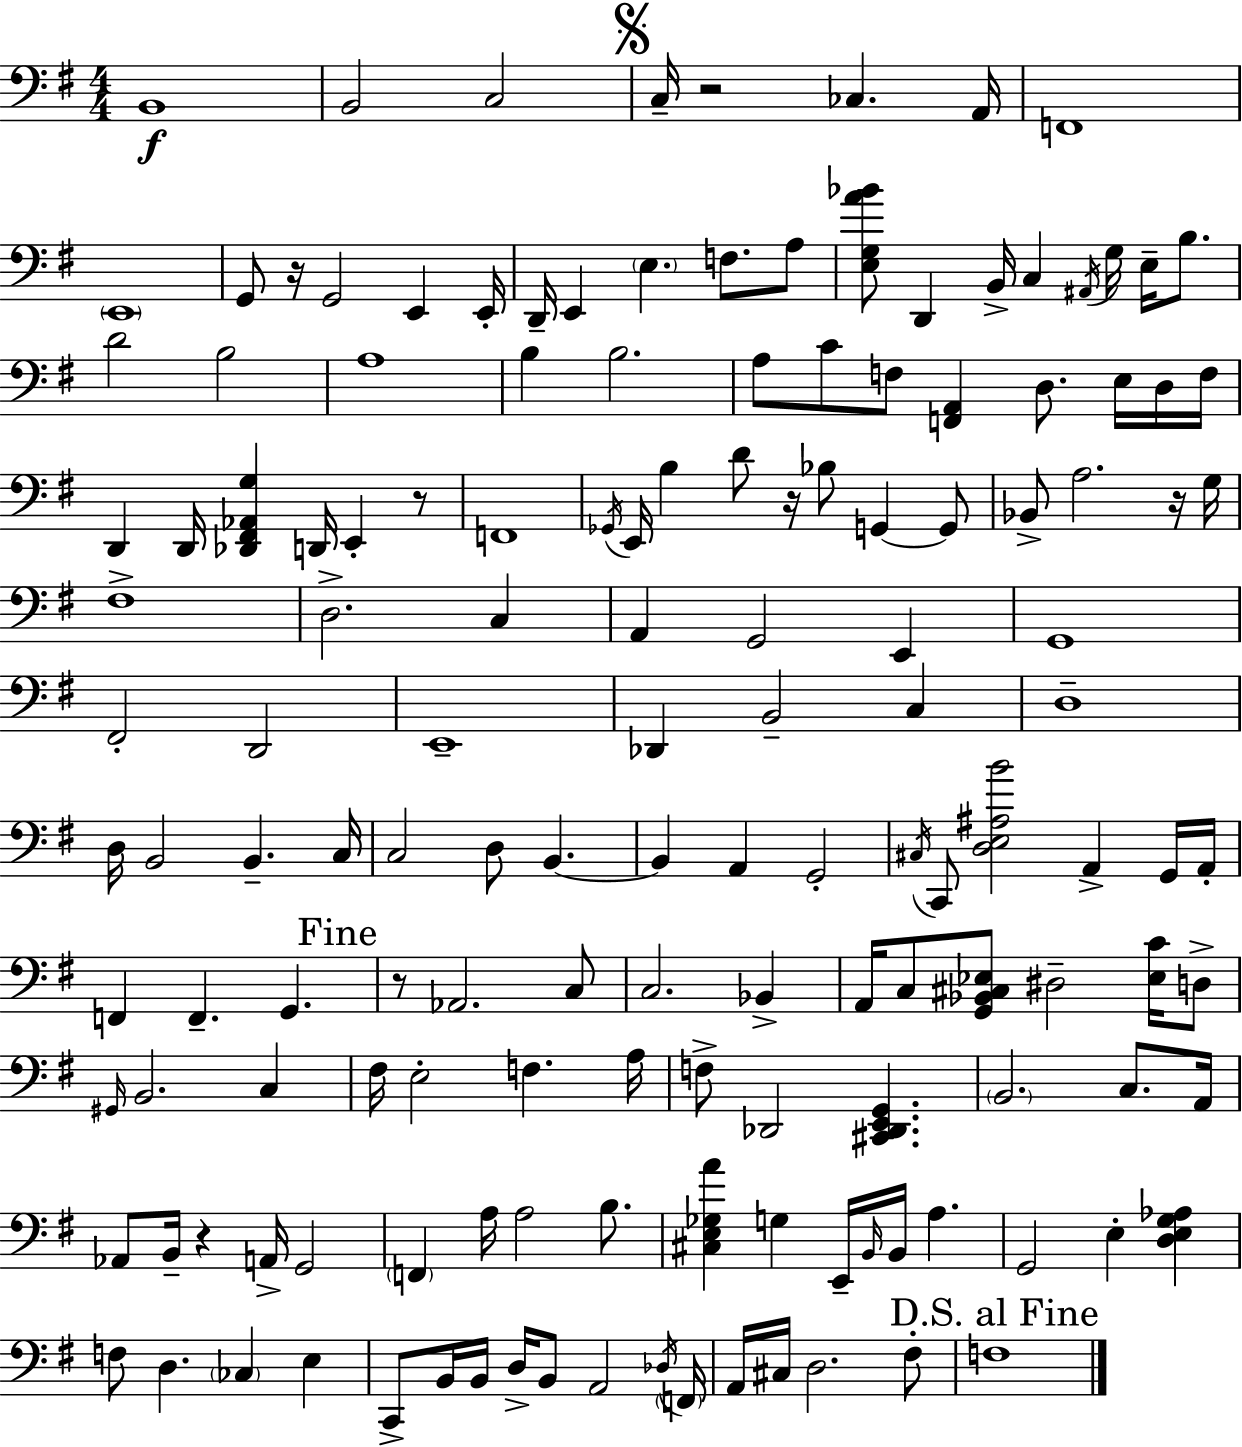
{
  \clef bass
  \numericTimeSignature
  \time 4/4
  \key e \minor
  b,1\f | b,2 c2 | \mark \markup { \musicglyph "scripts.segno" } c16-- r2 ces4. a,16 | f,1 | \break \parenthesize e,1 | g,8 r16 g,2 e,4 e,16-. | d,16-- e,4 \parenthesize e4. f8. a8 | <e g a' bes'>8 d,4 b,16-> c4 \acciaccatura { ais,16 } g16 e16-- b8. | \break d'2 b2 | a1 | b4 b2. | a8 c'8 f8 <f, a,>4 d8. e16 d16 f16 | \break d,4 d,16 <des, fis, aes, g>4 d,16 e,4-. r8 | f,1 | \acciaccatura { ges,16 } e,16 b4 d'8 r16 bes8 g,4~ g,8 | bes,8-> a2. r16 g16 | \break fis1-> | d2.-> c4 | a,4 g,2 e,4 | g,1 | \break fis,2-. d,2 | e,1-- | des,4 b,2-- c4 | d1-- | \break d16 b,2 b,4.-- c16 | c2 d8 b,4.~ | b,4 a,4 g,2-. | \acciaccatura { cis16 } c,8 <d e ais b'>2 a,4-> g,16 a,16-. | \break f,4 f,4.-- g,4. | \once \override Score.RehearsalMark.break-visibility = #begin-of-line-invisible \once \override Score.RehearsalMark.self-alignment-X = #RIGHT \mark "Fine" r8 aes,2. c8 | c2. bes,4-> | a,16 c8 <g, bes, cis ees>8 dis2-- <ees c'>16 d8-> | \break \grace { gis,16 } b,2. c4 | fis16 e2-. f4. a16 | f8-> des,2 <cis, des, e, g,>4. | \parenthesize b,2. c8. a,16 | \break aes,8 b,16-- r4 a,16-> g,2 | \parenthesize f,4 a16 a2 b8. | <cis e ges a'>4 g4 e,16-- \grace { b,16 } b,16 a4. | g,2 e4-. <d e g aes>4 | \break f8 d4. \parenthesize ces4 e4 | c,8-> b,16 b,16 d16-> b,8 a,2 \acciaccatura { des16 } \parenthesize f,16 | a,16 cis16 d2. fis8-. | f1 | \break \once \override Score.RehearsalMark.break-visibility = #begin-of-line-invisible \once \override Score.RehearsalMark.self-alignment-X = #RIGHT \mark "D.S. al Fine" \bar "|."
}